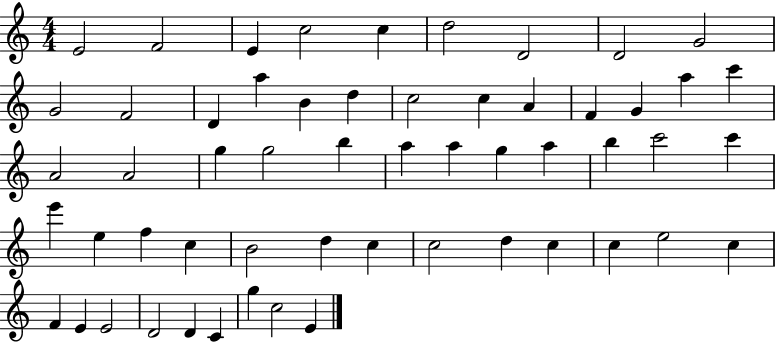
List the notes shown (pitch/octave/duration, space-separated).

E4/h F4/h E4/q C5/h C5/q D5/h D4/h D4/h G4/h G4/h F4/h D4/q A5/q B4/q D5/q C5/h C5/q A4/q F4/q G4/q A5/q C6/q A4/h A4/h G5/q G5/h B5/q A5/q A5/q G5/q A5/q B5/q C6/h C6/q E6/q E5/q F5/q C5/q B4/h D5/q C5/q C5/h D5/q C5/q C5/q E5/h C5/q F4/q E4/q E4/h D4/h D4/q C4/q G5/q C5/h E4/q